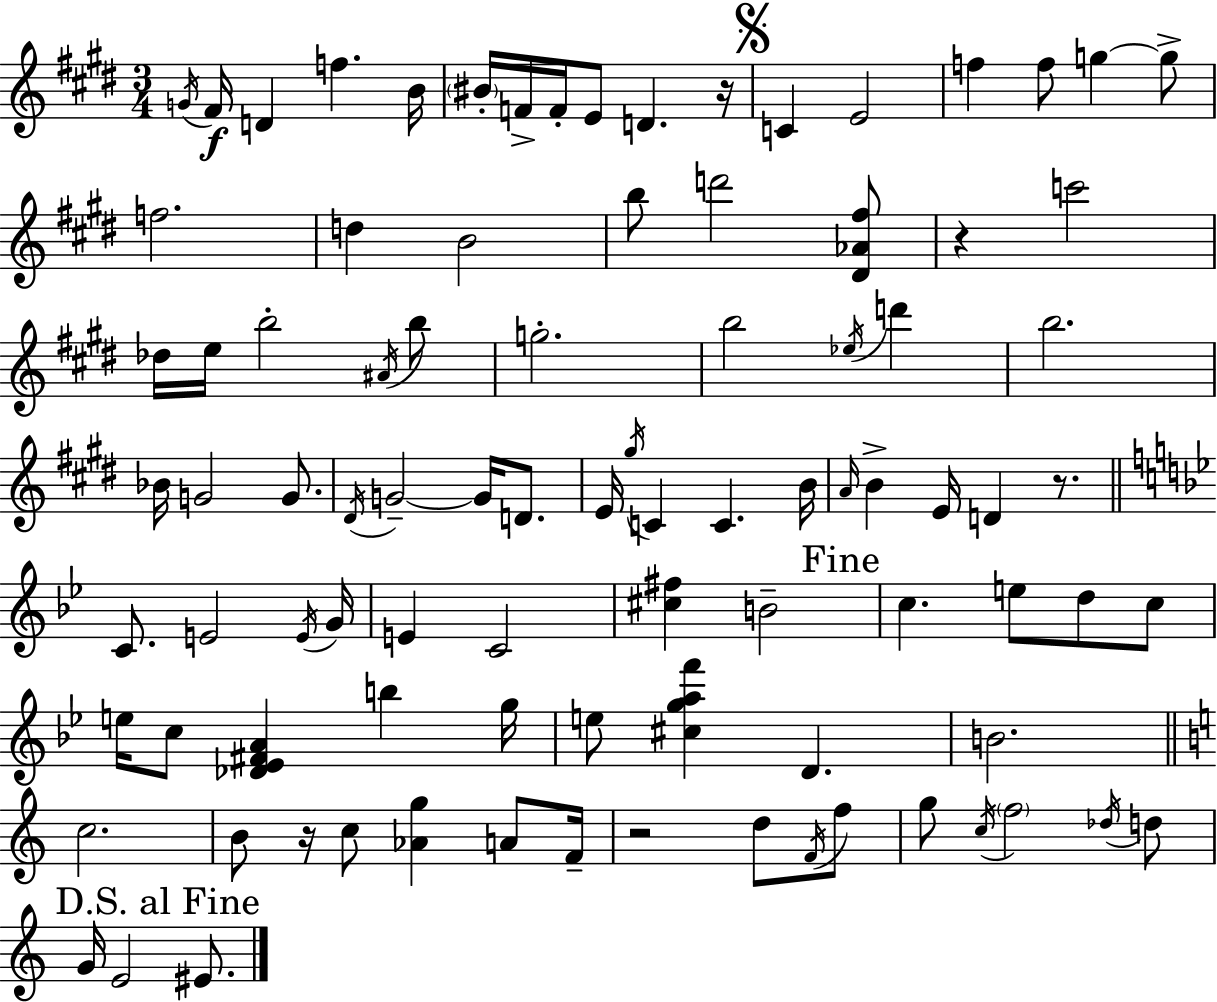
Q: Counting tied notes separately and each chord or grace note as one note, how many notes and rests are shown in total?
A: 92